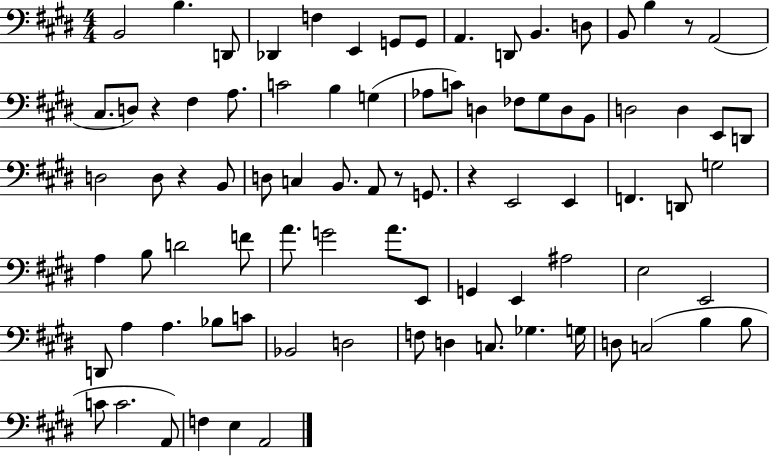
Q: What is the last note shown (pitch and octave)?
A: A2